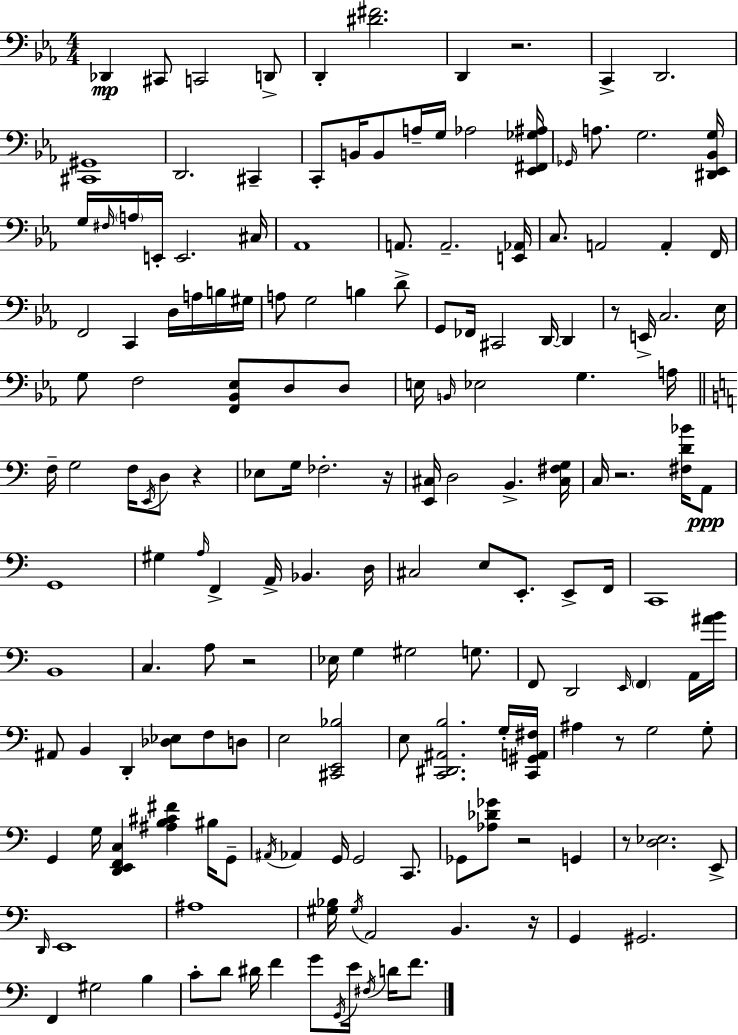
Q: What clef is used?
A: bass